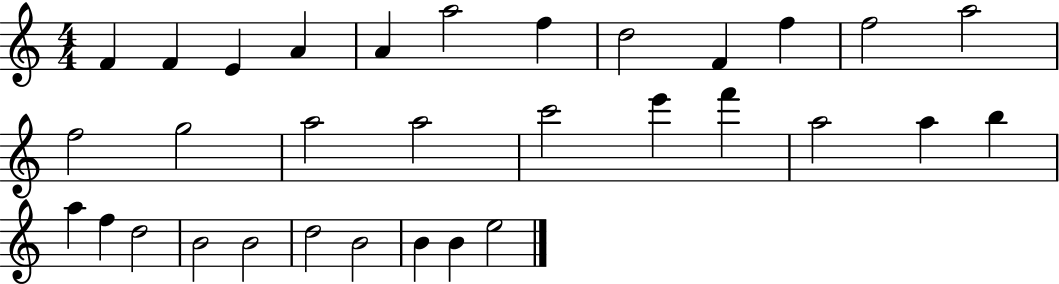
{
  \clef treble
  \numericTimeSignature
  \time 4/4
  \key c \major
  f'4 f'4 e'4 a'4 | a'4 a''2 f''4 | d''2 f'4 f''4 | f''2 a''2 | \break f''2 g''2 | a''2 a''2 | c'''2 e'''4 f'''4 | a''2 a''4 b''4 | \break a''4 f''4 d''2 | b'2 b'2 | d''2 b'2 | b'4 b'4 e''2 | \break \bar "|."
}